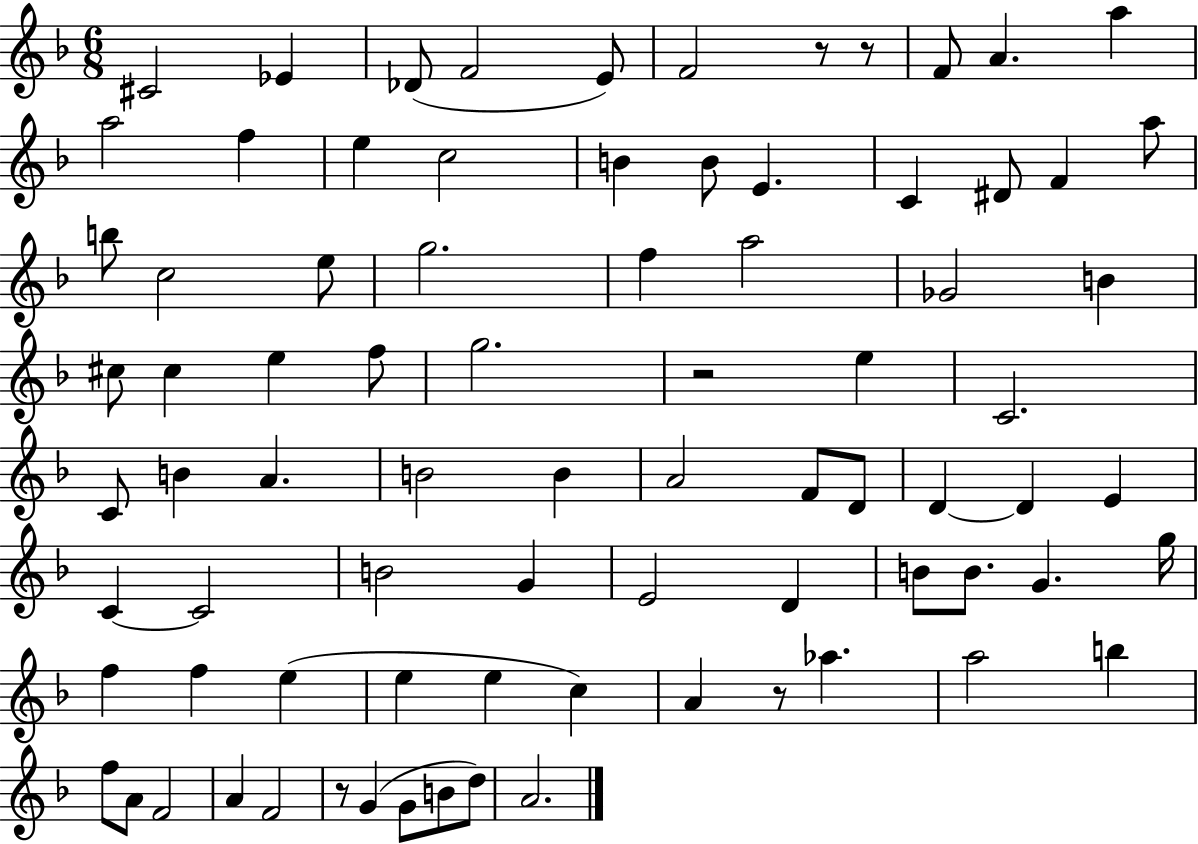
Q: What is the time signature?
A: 6/8